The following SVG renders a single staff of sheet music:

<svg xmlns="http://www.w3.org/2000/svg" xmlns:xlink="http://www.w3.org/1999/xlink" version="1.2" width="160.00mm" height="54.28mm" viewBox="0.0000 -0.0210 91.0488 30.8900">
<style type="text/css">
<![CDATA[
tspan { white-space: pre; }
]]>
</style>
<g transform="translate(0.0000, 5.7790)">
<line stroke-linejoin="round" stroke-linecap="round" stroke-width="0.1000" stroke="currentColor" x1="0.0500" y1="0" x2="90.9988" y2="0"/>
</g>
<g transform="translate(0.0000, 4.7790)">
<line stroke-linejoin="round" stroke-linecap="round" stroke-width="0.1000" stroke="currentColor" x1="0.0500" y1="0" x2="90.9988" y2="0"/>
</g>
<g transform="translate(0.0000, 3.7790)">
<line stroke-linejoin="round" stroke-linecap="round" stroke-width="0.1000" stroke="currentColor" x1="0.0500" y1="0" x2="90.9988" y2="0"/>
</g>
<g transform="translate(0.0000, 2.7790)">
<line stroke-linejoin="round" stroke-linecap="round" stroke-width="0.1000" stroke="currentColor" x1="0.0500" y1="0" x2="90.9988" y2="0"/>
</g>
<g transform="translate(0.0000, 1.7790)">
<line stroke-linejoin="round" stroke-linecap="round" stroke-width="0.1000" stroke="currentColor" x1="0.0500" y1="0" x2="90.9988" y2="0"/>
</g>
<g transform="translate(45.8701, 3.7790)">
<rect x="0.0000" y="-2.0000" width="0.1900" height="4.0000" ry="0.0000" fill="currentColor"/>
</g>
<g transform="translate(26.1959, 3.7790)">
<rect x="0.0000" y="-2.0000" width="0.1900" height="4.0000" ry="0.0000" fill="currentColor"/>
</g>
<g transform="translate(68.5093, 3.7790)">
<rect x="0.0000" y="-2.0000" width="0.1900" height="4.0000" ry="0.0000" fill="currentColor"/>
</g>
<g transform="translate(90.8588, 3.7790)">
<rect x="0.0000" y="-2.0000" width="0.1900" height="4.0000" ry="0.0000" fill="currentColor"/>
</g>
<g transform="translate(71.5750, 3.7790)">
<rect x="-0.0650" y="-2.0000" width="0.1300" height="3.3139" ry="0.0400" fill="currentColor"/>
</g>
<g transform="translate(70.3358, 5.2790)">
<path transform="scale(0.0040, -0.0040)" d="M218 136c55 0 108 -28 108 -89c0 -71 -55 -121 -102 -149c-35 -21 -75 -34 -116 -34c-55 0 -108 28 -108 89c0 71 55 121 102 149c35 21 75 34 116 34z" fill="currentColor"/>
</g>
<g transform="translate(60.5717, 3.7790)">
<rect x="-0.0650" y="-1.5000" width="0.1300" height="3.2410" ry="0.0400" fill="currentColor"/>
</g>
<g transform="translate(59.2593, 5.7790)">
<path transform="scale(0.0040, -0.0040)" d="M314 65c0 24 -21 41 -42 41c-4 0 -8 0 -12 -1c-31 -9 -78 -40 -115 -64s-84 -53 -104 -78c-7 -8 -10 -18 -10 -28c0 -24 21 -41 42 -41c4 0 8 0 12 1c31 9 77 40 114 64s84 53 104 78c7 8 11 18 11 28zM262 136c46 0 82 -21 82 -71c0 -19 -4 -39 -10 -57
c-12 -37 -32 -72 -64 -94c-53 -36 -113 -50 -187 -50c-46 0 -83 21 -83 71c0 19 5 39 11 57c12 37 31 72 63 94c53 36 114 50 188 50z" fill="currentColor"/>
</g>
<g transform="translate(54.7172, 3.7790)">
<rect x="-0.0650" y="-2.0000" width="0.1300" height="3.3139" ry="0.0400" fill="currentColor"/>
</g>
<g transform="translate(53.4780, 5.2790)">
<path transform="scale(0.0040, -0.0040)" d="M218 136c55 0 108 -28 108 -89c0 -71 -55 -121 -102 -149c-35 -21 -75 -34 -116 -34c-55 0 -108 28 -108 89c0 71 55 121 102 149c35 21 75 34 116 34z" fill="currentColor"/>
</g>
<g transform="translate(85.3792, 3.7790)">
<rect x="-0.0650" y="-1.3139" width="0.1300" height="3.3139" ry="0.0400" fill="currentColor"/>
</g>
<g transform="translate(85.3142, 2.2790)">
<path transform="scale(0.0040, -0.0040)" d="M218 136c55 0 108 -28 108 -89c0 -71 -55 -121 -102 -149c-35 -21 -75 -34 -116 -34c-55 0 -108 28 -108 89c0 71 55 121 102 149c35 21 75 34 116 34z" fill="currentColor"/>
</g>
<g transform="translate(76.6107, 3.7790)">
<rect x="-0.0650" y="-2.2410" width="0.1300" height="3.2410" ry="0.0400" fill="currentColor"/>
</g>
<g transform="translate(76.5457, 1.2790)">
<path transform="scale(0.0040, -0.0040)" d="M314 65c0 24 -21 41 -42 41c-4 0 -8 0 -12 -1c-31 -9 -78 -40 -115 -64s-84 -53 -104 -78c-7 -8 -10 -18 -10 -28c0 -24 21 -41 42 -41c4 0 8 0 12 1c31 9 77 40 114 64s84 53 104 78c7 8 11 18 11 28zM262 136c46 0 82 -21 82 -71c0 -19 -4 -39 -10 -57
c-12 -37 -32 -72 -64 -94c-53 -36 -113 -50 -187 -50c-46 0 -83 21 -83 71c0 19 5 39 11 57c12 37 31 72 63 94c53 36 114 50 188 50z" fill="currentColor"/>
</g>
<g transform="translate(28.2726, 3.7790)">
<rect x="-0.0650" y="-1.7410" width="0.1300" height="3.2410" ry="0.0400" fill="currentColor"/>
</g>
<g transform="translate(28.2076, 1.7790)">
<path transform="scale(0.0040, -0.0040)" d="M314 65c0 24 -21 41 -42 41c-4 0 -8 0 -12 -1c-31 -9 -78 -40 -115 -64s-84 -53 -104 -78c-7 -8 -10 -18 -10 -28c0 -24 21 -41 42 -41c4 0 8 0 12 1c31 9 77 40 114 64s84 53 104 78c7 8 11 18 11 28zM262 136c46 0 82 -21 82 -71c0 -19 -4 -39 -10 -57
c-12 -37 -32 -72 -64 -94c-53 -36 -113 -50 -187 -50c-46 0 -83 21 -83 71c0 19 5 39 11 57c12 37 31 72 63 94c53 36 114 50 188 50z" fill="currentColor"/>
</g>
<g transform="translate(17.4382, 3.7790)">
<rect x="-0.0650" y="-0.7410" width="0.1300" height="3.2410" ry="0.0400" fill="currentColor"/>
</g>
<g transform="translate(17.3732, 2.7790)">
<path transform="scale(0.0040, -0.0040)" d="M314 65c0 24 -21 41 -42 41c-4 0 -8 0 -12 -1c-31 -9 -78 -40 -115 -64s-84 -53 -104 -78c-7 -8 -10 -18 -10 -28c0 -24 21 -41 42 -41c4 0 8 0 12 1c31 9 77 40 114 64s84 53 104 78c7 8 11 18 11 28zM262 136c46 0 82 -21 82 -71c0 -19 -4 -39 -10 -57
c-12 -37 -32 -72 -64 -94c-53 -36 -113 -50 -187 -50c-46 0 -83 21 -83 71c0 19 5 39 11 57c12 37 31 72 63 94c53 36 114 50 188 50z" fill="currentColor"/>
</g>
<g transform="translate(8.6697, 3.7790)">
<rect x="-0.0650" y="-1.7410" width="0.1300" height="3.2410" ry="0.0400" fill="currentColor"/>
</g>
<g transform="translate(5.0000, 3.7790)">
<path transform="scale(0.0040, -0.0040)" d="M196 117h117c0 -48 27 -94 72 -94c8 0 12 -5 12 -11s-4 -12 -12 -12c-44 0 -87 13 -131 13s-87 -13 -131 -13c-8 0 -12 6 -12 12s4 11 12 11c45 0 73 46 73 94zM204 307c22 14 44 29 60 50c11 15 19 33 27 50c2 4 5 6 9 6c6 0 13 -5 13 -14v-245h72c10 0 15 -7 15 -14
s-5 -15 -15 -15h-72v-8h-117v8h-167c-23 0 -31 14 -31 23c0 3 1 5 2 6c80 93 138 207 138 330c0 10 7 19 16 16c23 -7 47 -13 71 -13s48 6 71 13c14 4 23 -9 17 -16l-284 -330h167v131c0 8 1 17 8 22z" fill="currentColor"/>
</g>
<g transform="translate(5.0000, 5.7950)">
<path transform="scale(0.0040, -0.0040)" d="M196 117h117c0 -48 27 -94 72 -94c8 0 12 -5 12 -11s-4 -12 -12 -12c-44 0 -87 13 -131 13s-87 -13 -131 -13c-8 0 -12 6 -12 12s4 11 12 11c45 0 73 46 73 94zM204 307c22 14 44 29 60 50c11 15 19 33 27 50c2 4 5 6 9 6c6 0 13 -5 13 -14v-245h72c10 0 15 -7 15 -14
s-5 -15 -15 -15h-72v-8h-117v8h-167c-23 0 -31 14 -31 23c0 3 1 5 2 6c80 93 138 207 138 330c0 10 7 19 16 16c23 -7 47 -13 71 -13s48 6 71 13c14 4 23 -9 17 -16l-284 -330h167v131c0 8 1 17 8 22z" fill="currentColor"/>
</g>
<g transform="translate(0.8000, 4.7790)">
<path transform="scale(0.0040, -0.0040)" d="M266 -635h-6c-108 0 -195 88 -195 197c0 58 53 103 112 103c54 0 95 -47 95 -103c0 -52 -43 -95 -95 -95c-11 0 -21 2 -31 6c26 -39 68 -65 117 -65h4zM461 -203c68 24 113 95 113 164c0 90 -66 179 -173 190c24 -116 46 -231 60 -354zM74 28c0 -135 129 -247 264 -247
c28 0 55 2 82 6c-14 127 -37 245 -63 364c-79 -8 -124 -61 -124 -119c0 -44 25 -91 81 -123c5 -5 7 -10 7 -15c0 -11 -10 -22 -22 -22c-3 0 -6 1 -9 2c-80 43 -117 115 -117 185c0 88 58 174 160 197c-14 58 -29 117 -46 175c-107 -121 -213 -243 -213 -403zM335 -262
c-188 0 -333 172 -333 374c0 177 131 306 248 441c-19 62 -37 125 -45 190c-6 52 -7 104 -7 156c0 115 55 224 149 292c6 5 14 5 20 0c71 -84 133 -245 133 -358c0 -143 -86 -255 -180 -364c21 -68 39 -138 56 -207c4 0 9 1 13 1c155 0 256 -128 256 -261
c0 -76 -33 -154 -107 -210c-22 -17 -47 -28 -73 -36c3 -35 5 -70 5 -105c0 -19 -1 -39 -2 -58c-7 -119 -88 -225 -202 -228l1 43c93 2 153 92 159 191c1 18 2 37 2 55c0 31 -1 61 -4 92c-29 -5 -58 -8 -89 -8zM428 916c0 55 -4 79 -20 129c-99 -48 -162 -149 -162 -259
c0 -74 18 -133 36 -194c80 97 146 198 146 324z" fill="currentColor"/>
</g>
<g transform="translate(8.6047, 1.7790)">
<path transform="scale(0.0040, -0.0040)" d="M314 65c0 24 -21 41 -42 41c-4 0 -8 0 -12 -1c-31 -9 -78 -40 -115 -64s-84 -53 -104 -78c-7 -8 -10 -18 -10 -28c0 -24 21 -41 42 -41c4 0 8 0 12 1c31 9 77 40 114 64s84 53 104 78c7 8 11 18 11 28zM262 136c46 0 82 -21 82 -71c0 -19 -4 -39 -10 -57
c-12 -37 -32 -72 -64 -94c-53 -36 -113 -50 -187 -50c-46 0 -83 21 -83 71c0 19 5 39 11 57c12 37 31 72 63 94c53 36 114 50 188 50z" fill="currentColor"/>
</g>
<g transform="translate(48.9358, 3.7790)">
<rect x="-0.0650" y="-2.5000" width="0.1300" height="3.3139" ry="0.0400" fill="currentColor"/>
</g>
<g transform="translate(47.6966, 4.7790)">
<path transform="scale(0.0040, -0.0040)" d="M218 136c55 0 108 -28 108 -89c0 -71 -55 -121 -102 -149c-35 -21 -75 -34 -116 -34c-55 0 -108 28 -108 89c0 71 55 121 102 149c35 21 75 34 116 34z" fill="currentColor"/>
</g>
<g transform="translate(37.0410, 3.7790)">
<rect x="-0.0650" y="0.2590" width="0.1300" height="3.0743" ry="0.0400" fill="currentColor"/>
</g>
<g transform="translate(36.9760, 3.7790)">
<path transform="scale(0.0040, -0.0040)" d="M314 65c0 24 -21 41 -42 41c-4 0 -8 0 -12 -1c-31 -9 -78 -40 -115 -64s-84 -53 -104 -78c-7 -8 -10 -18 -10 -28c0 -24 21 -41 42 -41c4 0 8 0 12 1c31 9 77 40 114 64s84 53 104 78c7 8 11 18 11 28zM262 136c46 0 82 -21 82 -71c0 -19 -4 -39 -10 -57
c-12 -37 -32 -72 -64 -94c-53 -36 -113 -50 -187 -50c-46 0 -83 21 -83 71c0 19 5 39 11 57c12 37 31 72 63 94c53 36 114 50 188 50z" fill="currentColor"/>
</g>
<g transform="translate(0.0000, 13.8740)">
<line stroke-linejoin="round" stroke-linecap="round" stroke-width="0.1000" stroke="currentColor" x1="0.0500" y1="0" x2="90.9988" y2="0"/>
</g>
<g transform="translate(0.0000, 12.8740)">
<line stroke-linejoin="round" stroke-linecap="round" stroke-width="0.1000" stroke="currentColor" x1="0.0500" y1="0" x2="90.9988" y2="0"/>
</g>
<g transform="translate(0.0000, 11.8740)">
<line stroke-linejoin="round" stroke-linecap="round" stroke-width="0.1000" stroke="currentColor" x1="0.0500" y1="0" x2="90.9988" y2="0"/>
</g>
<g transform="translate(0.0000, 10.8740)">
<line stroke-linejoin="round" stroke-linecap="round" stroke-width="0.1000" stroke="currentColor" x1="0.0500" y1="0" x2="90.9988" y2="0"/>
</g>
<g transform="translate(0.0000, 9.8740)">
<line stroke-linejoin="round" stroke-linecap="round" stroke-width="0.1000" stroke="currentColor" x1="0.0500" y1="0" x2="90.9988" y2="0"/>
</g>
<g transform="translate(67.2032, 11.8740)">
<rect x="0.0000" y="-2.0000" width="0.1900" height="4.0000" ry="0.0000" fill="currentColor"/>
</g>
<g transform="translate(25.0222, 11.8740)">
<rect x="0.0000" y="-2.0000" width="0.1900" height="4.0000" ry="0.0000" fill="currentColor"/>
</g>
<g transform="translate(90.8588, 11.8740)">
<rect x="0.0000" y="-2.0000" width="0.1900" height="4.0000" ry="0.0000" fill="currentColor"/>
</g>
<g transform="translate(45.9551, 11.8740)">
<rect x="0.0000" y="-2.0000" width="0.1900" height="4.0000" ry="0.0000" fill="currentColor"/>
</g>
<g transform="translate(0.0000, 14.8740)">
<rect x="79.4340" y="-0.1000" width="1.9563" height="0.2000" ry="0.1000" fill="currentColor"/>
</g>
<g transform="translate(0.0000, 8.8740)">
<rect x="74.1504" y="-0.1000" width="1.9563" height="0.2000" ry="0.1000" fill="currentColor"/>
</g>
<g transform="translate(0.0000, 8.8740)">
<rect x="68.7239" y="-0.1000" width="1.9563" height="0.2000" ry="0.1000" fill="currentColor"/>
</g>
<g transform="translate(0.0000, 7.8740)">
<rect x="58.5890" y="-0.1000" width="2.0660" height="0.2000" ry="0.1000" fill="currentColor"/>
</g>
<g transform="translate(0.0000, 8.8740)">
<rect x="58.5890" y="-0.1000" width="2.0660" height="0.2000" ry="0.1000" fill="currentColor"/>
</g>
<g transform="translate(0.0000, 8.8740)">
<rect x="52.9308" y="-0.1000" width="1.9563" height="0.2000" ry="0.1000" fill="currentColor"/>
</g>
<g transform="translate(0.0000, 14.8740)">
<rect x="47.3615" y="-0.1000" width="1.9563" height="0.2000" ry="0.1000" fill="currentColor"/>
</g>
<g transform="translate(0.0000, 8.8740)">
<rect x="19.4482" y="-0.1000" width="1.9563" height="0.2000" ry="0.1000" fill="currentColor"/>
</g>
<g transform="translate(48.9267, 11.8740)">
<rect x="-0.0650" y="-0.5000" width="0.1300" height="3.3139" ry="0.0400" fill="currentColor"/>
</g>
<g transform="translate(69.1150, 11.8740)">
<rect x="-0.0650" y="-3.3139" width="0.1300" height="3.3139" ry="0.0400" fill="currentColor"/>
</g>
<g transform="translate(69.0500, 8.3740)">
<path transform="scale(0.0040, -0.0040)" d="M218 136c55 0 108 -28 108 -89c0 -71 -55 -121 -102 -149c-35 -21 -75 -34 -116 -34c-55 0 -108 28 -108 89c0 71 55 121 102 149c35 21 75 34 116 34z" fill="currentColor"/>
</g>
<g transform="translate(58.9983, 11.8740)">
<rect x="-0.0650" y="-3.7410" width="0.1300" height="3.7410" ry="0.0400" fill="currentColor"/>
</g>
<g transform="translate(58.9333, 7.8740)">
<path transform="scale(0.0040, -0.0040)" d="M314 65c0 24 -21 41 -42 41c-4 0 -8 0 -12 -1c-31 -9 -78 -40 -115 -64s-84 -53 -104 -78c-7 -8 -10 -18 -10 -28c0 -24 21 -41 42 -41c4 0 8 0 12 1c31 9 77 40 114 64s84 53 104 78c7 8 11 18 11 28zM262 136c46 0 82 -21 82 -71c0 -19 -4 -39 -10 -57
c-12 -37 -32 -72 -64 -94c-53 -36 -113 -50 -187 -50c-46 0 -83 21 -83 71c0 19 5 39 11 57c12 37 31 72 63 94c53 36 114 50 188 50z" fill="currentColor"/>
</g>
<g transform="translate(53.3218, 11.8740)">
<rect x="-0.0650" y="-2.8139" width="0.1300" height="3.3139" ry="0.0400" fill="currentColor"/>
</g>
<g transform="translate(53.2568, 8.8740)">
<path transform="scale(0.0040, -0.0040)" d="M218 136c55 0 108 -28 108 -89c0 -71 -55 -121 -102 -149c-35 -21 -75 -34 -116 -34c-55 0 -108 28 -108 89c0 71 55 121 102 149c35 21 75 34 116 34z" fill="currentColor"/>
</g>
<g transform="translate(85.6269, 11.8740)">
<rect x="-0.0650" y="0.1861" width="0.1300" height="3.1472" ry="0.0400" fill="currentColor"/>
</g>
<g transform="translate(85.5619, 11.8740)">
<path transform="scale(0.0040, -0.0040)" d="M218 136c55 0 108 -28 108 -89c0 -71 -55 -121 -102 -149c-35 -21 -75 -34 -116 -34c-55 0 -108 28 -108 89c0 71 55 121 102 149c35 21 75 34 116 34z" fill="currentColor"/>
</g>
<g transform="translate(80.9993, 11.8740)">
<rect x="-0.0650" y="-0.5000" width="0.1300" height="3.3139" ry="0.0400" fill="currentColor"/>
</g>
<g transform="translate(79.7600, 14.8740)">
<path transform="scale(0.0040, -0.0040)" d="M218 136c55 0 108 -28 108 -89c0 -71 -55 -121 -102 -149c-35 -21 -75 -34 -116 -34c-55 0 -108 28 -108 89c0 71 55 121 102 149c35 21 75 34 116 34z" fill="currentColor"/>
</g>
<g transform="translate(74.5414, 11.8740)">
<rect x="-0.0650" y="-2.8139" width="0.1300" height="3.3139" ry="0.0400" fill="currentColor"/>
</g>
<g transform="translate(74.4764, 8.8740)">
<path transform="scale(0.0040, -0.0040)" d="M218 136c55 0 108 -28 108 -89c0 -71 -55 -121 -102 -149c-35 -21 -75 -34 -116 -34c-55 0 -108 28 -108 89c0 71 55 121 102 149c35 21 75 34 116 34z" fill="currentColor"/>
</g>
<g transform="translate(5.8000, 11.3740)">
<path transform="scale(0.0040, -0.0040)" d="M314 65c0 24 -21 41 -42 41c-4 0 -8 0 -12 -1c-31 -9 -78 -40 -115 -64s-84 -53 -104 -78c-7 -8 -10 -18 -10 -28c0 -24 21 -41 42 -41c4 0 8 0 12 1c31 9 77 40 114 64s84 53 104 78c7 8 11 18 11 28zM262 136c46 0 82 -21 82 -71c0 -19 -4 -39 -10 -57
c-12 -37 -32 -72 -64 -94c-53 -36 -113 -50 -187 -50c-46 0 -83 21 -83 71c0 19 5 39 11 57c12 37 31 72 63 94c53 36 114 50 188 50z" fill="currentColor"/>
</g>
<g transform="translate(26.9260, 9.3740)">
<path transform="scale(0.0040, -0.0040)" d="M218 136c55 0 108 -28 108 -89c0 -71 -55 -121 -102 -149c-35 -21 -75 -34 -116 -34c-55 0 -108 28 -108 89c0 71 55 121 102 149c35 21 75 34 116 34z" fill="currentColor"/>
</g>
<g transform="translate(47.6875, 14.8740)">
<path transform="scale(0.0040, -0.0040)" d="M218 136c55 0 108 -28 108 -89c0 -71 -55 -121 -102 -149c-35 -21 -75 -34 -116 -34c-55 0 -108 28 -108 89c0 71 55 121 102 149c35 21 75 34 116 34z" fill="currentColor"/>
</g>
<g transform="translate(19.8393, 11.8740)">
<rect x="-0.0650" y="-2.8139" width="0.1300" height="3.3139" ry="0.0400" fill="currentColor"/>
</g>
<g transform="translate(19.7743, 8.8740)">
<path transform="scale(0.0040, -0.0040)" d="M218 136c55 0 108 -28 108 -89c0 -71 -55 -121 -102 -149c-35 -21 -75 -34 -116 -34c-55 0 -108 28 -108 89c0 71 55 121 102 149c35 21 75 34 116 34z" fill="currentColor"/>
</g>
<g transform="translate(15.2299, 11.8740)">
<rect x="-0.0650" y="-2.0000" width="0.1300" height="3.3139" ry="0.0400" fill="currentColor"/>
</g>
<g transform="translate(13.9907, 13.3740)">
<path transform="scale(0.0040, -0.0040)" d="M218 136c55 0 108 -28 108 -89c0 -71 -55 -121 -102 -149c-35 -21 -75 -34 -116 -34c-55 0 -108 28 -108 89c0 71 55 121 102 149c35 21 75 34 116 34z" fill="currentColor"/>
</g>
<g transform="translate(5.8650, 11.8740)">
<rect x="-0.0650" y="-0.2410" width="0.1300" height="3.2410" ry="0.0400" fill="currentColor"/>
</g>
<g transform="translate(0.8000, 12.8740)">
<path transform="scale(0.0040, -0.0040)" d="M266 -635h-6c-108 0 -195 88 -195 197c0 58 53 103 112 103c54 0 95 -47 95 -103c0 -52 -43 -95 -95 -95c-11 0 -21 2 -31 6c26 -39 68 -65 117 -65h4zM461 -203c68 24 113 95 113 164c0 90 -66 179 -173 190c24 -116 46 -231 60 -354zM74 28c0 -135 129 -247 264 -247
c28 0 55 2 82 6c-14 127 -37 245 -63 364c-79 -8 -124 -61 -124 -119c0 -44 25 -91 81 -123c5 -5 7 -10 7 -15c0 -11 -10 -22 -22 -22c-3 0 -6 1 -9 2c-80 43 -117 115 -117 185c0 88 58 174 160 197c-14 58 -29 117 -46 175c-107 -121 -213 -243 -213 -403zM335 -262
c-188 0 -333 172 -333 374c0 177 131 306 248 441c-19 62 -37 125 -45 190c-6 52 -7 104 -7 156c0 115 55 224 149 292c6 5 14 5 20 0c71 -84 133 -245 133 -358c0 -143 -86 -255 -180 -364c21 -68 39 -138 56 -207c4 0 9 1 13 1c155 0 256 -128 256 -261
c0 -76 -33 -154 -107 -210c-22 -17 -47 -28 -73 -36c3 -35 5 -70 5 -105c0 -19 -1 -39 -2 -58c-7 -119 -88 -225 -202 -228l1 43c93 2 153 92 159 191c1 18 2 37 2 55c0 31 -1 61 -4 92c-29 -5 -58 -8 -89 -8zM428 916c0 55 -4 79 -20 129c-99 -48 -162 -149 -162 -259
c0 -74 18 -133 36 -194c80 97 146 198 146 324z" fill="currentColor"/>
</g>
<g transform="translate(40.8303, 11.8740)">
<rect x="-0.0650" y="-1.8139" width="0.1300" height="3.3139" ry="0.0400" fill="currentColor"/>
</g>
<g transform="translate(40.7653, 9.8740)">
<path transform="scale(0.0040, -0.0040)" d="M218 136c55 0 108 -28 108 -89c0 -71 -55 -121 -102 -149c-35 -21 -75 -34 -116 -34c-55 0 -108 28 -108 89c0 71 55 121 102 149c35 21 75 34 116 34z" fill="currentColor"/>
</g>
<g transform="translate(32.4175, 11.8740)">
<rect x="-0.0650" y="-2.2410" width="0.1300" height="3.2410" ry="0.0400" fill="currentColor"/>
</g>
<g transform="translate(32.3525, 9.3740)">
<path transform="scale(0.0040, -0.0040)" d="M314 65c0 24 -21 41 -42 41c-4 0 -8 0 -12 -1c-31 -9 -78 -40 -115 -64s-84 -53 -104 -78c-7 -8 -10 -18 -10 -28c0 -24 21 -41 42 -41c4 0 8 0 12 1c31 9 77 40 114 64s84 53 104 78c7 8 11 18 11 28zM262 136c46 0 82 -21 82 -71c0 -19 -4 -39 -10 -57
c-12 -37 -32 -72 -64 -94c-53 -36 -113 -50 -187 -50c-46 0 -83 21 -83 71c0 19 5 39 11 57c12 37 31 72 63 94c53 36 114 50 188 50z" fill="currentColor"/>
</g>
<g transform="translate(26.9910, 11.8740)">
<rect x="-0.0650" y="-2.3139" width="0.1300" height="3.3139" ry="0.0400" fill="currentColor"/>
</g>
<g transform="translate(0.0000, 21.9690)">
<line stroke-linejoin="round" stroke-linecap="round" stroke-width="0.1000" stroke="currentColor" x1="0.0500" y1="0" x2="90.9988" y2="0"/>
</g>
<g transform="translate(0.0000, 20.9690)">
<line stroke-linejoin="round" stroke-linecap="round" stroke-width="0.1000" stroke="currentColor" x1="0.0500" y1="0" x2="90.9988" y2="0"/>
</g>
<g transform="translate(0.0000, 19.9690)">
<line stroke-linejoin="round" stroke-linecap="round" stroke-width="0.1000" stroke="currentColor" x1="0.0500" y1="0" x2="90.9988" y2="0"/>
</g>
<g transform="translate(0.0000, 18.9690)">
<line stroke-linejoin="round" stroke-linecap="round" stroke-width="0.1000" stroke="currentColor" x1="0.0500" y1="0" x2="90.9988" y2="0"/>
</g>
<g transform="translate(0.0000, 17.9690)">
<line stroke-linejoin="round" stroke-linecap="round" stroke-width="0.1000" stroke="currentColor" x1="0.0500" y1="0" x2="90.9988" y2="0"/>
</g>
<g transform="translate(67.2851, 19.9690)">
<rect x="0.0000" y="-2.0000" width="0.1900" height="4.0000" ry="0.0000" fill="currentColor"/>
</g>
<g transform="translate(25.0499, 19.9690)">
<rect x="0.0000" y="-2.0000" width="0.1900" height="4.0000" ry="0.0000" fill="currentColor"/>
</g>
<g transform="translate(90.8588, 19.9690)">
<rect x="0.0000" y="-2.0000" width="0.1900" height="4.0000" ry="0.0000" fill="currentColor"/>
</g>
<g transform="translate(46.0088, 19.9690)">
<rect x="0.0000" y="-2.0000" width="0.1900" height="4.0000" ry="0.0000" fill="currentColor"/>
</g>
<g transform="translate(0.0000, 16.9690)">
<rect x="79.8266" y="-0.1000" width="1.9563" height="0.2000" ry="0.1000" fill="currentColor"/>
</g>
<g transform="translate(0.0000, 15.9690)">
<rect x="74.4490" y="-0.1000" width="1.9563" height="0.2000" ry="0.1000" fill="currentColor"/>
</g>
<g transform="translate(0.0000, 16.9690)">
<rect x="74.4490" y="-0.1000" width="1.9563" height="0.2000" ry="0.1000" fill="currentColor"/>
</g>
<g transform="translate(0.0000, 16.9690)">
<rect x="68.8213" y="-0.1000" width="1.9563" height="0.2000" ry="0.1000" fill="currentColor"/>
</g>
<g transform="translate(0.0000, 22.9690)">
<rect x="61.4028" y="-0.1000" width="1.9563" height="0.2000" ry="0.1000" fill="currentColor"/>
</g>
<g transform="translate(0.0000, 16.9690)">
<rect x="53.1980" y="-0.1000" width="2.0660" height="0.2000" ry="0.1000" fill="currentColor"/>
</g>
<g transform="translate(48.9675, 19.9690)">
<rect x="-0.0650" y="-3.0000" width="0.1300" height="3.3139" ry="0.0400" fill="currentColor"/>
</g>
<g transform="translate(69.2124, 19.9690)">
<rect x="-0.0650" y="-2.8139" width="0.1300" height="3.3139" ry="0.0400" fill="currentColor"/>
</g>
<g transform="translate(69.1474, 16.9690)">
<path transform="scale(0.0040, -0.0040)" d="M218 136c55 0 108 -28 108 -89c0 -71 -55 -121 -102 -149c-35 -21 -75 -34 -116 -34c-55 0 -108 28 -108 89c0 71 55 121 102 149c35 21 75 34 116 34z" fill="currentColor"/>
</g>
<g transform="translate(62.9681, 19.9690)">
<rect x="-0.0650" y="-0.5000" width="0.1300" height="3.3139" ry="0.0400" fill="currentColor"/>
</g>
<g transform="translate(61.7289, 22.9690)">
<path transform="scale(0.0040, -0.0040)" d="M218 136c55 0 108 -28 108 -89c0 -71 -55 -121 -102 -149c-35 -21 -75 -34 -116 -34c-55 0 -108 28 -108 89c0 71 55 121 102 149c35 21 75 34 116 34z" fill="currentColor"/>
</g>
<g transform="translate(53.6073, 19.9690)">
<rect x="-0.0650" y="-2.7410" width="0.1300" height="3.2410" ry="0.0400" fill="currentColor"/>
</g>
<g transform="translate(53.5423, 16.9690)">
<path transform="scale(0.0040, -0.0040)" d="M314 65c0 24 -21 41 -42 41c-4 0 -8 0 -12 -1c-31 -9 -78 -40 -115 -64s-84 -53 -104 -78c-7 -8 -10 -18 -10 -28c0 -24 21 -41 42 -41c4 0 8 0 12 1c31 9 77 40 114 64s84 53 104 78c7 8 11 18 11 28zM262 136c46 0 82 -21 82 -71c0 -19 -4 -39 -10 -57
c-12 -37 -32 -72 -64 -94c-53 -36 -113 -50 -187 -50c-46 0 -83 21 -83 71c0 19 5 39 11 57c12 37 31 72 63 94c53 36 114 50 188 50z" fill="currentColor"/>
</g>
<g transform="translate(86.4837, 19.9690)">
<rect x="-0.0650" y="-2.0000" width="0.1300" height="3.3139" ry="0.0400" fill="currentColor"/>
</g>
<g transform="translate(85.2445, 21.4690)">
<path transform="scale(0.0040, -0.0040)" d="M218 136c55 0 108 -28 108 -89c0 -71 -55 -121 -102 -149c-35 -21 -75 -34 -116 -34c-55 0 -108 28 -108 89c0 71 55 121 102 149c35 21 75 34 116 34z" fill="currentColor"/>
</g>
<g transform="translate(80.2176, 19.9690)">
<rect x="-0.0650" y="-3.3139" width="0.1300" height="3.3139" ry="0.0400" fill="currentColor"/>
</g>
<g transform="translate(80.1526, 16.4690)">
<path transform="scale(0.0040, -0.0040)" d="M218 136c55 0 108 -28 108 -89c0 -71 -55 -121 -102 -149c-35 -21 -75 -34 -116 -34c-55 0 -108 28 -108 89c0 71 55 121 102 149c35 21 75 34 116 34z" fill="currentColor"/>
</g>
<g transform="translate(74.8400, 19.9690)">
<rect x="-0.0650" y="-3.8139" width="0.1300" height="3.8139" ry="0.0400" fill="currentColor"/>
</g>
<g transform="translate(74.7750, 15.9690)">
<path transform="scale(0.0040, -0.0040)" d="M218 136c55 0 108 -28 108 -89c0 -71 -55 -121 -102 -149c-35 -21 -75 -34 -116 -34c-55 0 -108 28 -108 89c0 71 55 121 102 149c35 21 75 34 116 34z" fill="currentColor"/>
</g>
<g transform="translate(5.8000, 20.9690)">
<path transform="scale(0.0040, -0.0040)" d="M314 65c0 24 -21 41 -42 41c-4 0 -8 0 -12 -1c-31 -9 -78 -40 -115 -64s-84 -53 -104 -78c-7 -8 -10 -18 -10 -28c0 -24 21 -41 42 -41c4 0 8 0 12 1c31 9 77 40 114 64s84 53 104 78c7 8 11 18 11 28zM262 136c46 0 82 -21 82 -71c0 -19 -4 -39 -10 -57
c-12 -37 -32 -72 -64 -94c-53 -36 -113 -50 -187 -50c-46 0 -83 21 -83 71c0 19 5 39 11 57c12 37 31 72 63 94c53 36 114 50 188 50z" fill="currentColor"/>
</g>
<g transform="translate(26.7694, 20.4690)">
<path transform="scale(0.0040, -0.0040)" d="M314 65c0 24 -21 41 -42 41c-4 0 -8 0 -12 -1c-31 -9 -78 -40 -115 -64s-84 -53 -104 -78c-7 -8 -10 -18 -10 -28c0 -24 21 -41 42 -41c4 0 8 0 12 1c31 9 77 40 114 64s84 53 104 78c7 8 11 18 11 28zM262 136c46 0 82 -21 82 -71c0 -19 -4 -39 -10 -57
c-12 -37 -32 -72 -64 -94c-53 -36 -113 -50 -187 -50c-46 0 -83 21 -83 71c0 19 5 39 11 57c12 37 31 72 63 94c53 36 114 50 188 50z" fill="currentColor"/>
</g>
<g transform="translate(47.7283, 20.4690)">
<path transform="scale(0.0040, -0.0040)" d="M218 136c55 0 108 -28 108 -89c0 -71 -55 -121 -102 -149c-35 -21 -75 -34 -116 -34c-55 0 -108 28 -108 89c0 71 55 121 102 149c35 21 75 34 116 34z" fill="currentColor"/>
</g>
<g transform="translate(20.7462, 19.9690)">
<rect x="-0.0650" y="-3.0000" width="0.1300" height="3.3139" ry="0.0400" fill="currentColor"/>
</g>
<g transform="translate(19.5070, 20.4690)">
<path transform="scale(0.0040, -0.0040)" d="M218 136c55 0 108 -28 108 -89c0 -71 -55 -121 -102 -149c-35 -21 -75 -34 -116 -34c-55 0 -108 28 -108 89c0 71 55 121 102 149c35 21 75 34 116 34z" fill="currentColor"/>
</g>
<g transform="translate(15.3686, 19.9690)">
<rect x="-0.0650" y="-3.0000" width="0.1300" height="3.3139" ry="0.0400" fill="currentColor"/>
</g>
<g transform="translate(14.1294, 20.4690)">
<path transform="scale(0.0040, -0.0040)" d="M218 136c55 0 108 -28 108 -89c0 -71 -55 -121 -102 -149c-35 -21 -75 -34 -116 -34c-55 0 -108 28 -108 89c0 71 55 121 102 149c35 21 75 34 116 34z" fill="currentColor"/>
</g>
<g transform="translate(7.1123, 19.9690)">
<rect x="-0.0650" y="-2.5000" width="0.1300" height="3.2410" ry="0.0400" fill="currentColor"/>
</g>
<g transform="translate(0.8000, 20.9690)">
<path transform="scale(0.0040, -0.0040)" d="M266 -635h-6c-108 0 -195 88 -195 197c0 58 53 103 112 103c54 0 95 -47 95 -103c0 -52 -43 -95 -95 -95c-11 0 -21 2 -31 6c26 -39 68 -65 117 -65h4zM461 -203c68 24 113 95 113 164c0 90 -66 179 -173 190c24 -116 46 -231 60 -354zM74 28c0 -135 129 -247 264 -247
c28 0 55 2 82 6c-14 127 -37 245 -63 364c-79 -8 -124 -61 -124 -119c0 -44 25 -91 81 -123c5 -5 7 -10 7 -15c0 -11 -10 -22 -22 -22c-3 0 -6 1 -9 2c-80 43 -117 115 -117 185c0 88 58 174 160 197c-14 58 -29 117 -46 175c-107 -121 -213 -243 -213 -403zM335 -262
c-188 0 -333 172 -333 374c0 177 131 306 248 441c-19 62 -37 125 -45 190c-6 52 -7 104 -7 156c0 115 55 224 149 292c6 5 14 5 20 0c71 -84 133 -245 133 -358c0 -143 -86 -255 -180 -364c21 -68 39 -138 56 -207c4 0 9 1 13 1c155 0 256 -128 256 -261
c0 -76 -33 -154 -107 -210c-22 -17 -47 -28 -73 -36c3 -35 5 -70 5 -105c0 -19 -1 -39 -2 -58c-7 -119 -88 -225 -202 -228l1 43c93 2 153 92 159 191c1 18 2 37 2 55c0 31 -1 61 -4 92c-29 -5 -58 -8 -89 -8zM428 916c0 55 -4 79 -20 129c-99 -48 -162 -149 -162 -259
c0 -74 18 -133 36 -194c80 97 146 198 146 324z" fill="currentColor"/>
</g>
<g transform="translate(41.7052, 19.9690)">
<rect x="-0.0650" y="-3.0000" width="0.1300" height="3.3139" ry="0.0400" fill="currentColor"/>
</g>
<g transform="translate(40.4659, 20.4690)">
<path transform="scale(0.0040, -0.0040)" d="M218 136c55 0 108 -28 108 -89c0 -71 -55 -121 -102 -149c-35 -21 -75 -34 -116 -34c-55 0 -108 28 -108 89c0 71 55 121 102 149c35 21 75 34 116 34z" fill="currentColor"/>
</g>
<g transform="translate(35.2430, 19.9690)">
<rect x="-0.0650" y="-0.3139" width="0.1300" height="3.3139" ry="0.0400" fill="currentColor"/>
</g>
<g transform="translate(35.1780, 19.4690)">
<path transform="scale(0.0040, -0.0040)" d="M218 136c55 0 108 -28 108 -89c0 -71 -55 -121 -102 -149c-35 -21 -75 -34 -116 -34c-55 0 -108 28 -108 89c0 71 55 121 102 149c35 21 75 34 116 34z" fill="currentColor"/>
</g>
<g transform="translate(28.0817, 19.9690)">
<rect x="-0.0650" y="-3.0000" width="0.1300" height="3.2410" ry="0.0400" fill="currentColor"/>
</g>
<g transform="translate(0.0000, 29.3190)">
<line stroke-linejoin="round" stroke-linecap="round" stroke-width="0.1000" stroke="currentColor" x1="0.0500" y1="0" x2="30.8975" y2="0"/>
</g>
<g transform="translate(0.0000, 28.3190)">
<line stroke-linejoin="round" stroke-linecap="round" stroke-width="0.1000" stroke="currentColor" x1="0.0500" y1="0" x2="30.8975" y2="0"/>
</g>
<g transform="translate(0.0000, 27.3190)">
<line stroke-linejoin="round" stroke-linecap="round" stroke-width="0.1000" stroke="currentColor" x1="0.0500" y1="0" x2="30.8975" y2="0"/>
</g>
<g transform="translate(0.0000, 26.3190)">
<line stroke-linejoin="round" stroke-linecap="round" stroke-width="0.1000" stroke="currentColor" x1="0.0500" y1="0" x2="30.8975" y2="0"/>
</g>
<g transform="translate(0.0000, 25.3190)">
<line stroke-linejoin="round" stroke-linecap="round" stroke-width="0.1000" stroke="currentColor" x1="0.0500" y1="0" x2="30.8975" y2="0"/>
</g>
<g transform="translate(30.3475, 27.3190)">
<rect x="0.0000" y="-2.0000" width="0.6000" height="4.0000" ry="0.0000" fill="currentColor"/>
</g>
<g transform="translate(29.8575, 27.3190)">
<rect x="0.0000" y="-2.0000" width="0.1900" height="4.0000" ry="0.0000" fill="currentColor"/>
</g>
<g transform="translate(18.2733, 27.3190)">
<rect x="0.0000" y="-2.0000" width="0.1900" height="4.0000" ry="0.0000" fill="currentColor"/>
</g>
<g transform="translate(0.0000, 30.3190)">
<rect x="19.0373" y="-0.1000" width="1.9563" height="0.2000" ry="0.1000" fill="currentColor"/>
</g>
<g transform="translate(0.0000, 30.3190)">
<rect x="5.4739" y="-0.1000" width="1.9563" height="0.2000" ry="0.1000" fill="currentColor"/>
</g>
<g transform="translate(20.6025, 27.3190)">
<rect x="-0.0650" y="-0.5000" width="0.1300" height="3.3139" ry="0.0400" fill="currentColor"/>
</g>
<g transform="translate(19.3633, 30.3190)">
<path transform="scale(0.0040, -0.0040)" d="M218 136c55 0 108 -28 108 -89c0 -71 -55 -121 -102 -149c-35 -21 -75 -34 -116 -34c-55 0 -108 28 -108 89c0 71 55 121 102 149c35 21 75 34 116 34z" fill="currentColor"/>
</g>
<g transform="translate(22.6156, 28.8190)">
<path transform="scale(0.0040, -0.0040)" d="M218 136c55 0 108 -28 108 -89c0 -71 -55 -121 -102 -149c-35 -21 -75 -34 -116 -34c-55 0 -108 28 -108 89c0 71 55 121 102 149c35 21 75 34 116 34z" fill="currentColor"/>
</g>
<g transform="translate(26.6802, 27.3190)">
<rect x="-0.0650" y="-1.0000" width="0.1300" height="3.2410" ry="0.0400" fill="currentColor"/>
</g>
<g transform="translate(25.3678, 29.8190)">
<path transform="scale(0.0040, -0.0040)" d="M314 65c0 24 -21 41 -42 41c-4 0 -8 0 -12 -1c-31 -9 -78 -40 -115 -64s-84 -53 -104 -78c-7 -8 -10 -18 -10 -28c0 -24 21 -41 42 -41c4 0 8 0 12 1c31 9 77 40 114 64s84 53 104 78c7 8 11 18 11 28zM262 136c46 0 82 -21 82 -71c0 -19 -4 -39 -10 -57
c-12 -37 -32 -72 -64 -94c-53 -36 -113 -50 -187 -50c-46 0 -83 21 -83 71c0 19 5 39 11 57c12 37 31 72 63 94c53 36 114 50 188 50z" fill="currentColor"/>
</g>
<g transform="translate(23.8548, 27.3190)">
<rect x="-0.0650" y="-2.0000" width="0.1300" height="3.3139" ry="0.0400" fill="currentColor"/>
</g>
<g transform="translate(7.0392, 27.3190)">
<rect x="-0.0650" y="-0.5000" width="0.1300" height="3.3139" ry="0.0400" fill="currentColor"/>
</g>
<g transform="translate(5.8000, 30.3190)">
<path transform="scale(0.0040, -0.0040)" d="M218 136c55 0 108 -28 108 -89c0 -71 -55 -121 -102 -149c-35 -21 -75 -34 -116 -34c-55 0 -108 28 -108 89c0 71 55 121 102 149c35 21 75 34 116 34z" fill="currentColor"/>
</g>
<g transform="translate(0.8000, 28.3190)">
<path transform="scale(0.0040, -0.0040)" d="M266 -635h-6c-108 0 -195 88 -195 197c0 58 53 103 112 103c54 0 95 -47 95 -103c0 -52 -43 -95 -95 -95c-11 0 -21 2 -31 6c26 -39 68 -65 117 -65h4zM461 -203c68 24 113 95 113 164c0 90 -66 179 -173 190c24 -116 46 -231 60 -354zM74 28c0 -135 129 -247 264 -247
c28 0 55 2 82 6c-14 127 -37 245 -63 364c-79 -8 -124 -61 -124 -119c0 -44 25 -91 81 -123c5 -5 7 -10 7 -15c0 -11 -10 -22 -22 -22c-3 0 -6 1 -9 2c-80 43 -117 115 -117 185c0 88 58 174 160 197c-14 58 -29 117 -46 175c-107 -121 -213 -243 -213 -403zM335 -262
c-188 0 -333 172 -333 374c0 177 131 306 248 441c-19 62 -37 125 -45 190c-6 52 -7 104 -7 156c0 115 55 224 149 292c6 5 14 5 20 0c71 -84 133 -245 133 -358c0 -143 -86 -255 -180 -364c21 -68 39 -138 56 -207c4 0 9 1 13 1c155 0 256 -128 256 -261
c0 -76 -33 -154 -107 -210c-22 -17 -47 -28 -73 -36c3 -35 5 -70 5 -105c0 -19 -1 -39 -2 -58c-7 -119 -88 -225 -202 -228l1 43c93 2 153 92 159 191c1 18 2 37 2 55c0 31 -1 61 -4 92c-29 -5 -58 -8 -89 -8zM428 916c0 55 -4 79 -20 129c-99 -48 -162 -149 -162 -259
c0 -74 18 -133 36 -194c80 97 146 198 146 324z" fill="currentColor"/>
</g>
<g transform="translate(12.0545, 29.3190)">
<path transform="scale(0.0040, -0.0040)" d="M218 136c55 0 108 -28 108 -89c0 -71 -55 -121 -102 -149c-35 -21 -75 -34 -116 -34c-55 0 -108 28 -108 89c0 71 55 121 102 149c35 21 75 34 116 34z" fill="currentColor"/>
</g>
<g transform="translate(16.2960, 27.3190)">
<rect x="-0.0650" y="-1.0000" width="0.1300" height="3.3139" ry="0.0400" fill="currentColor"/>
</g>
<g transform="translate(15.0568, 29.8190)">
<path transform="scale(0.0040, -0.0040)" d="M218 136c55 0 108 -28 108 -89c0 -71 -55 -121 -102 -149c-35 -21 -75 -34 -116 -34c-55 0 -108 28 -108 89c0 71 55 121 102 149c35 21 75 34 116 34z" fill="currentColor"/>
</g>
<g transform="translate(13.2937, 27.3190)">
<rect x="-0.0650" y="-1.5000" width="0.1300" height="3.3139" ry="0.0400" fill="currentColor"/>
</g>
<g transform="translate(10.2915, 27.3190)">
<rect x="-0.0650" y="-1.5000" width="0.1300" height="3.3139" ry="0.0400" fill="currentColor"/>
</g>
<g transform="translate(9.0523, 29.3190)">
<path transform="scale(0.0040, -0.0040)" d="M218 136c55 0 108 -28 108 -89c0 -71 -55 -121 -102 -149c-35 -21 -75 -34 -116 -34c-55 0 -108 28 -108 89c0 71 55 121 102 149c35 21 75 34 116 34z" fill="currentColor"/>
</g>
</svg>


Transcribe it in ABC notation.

X:1
T:
M:4/4
L:1/8
K:C
f4 d4 | f4 B4 | G2 F2 E4 | F2 g4 e2 |
c4 F2 a2 | g2 g4 f2 | C2 a2 c'4 | b2 a2 C2 B2 |
G4 A2 A2 | A4 c2 A2 | A2 a4 C2 | a2 c'2 b2 F2 |
C2 E2 E2 D2 | C2 F2 D4 |]